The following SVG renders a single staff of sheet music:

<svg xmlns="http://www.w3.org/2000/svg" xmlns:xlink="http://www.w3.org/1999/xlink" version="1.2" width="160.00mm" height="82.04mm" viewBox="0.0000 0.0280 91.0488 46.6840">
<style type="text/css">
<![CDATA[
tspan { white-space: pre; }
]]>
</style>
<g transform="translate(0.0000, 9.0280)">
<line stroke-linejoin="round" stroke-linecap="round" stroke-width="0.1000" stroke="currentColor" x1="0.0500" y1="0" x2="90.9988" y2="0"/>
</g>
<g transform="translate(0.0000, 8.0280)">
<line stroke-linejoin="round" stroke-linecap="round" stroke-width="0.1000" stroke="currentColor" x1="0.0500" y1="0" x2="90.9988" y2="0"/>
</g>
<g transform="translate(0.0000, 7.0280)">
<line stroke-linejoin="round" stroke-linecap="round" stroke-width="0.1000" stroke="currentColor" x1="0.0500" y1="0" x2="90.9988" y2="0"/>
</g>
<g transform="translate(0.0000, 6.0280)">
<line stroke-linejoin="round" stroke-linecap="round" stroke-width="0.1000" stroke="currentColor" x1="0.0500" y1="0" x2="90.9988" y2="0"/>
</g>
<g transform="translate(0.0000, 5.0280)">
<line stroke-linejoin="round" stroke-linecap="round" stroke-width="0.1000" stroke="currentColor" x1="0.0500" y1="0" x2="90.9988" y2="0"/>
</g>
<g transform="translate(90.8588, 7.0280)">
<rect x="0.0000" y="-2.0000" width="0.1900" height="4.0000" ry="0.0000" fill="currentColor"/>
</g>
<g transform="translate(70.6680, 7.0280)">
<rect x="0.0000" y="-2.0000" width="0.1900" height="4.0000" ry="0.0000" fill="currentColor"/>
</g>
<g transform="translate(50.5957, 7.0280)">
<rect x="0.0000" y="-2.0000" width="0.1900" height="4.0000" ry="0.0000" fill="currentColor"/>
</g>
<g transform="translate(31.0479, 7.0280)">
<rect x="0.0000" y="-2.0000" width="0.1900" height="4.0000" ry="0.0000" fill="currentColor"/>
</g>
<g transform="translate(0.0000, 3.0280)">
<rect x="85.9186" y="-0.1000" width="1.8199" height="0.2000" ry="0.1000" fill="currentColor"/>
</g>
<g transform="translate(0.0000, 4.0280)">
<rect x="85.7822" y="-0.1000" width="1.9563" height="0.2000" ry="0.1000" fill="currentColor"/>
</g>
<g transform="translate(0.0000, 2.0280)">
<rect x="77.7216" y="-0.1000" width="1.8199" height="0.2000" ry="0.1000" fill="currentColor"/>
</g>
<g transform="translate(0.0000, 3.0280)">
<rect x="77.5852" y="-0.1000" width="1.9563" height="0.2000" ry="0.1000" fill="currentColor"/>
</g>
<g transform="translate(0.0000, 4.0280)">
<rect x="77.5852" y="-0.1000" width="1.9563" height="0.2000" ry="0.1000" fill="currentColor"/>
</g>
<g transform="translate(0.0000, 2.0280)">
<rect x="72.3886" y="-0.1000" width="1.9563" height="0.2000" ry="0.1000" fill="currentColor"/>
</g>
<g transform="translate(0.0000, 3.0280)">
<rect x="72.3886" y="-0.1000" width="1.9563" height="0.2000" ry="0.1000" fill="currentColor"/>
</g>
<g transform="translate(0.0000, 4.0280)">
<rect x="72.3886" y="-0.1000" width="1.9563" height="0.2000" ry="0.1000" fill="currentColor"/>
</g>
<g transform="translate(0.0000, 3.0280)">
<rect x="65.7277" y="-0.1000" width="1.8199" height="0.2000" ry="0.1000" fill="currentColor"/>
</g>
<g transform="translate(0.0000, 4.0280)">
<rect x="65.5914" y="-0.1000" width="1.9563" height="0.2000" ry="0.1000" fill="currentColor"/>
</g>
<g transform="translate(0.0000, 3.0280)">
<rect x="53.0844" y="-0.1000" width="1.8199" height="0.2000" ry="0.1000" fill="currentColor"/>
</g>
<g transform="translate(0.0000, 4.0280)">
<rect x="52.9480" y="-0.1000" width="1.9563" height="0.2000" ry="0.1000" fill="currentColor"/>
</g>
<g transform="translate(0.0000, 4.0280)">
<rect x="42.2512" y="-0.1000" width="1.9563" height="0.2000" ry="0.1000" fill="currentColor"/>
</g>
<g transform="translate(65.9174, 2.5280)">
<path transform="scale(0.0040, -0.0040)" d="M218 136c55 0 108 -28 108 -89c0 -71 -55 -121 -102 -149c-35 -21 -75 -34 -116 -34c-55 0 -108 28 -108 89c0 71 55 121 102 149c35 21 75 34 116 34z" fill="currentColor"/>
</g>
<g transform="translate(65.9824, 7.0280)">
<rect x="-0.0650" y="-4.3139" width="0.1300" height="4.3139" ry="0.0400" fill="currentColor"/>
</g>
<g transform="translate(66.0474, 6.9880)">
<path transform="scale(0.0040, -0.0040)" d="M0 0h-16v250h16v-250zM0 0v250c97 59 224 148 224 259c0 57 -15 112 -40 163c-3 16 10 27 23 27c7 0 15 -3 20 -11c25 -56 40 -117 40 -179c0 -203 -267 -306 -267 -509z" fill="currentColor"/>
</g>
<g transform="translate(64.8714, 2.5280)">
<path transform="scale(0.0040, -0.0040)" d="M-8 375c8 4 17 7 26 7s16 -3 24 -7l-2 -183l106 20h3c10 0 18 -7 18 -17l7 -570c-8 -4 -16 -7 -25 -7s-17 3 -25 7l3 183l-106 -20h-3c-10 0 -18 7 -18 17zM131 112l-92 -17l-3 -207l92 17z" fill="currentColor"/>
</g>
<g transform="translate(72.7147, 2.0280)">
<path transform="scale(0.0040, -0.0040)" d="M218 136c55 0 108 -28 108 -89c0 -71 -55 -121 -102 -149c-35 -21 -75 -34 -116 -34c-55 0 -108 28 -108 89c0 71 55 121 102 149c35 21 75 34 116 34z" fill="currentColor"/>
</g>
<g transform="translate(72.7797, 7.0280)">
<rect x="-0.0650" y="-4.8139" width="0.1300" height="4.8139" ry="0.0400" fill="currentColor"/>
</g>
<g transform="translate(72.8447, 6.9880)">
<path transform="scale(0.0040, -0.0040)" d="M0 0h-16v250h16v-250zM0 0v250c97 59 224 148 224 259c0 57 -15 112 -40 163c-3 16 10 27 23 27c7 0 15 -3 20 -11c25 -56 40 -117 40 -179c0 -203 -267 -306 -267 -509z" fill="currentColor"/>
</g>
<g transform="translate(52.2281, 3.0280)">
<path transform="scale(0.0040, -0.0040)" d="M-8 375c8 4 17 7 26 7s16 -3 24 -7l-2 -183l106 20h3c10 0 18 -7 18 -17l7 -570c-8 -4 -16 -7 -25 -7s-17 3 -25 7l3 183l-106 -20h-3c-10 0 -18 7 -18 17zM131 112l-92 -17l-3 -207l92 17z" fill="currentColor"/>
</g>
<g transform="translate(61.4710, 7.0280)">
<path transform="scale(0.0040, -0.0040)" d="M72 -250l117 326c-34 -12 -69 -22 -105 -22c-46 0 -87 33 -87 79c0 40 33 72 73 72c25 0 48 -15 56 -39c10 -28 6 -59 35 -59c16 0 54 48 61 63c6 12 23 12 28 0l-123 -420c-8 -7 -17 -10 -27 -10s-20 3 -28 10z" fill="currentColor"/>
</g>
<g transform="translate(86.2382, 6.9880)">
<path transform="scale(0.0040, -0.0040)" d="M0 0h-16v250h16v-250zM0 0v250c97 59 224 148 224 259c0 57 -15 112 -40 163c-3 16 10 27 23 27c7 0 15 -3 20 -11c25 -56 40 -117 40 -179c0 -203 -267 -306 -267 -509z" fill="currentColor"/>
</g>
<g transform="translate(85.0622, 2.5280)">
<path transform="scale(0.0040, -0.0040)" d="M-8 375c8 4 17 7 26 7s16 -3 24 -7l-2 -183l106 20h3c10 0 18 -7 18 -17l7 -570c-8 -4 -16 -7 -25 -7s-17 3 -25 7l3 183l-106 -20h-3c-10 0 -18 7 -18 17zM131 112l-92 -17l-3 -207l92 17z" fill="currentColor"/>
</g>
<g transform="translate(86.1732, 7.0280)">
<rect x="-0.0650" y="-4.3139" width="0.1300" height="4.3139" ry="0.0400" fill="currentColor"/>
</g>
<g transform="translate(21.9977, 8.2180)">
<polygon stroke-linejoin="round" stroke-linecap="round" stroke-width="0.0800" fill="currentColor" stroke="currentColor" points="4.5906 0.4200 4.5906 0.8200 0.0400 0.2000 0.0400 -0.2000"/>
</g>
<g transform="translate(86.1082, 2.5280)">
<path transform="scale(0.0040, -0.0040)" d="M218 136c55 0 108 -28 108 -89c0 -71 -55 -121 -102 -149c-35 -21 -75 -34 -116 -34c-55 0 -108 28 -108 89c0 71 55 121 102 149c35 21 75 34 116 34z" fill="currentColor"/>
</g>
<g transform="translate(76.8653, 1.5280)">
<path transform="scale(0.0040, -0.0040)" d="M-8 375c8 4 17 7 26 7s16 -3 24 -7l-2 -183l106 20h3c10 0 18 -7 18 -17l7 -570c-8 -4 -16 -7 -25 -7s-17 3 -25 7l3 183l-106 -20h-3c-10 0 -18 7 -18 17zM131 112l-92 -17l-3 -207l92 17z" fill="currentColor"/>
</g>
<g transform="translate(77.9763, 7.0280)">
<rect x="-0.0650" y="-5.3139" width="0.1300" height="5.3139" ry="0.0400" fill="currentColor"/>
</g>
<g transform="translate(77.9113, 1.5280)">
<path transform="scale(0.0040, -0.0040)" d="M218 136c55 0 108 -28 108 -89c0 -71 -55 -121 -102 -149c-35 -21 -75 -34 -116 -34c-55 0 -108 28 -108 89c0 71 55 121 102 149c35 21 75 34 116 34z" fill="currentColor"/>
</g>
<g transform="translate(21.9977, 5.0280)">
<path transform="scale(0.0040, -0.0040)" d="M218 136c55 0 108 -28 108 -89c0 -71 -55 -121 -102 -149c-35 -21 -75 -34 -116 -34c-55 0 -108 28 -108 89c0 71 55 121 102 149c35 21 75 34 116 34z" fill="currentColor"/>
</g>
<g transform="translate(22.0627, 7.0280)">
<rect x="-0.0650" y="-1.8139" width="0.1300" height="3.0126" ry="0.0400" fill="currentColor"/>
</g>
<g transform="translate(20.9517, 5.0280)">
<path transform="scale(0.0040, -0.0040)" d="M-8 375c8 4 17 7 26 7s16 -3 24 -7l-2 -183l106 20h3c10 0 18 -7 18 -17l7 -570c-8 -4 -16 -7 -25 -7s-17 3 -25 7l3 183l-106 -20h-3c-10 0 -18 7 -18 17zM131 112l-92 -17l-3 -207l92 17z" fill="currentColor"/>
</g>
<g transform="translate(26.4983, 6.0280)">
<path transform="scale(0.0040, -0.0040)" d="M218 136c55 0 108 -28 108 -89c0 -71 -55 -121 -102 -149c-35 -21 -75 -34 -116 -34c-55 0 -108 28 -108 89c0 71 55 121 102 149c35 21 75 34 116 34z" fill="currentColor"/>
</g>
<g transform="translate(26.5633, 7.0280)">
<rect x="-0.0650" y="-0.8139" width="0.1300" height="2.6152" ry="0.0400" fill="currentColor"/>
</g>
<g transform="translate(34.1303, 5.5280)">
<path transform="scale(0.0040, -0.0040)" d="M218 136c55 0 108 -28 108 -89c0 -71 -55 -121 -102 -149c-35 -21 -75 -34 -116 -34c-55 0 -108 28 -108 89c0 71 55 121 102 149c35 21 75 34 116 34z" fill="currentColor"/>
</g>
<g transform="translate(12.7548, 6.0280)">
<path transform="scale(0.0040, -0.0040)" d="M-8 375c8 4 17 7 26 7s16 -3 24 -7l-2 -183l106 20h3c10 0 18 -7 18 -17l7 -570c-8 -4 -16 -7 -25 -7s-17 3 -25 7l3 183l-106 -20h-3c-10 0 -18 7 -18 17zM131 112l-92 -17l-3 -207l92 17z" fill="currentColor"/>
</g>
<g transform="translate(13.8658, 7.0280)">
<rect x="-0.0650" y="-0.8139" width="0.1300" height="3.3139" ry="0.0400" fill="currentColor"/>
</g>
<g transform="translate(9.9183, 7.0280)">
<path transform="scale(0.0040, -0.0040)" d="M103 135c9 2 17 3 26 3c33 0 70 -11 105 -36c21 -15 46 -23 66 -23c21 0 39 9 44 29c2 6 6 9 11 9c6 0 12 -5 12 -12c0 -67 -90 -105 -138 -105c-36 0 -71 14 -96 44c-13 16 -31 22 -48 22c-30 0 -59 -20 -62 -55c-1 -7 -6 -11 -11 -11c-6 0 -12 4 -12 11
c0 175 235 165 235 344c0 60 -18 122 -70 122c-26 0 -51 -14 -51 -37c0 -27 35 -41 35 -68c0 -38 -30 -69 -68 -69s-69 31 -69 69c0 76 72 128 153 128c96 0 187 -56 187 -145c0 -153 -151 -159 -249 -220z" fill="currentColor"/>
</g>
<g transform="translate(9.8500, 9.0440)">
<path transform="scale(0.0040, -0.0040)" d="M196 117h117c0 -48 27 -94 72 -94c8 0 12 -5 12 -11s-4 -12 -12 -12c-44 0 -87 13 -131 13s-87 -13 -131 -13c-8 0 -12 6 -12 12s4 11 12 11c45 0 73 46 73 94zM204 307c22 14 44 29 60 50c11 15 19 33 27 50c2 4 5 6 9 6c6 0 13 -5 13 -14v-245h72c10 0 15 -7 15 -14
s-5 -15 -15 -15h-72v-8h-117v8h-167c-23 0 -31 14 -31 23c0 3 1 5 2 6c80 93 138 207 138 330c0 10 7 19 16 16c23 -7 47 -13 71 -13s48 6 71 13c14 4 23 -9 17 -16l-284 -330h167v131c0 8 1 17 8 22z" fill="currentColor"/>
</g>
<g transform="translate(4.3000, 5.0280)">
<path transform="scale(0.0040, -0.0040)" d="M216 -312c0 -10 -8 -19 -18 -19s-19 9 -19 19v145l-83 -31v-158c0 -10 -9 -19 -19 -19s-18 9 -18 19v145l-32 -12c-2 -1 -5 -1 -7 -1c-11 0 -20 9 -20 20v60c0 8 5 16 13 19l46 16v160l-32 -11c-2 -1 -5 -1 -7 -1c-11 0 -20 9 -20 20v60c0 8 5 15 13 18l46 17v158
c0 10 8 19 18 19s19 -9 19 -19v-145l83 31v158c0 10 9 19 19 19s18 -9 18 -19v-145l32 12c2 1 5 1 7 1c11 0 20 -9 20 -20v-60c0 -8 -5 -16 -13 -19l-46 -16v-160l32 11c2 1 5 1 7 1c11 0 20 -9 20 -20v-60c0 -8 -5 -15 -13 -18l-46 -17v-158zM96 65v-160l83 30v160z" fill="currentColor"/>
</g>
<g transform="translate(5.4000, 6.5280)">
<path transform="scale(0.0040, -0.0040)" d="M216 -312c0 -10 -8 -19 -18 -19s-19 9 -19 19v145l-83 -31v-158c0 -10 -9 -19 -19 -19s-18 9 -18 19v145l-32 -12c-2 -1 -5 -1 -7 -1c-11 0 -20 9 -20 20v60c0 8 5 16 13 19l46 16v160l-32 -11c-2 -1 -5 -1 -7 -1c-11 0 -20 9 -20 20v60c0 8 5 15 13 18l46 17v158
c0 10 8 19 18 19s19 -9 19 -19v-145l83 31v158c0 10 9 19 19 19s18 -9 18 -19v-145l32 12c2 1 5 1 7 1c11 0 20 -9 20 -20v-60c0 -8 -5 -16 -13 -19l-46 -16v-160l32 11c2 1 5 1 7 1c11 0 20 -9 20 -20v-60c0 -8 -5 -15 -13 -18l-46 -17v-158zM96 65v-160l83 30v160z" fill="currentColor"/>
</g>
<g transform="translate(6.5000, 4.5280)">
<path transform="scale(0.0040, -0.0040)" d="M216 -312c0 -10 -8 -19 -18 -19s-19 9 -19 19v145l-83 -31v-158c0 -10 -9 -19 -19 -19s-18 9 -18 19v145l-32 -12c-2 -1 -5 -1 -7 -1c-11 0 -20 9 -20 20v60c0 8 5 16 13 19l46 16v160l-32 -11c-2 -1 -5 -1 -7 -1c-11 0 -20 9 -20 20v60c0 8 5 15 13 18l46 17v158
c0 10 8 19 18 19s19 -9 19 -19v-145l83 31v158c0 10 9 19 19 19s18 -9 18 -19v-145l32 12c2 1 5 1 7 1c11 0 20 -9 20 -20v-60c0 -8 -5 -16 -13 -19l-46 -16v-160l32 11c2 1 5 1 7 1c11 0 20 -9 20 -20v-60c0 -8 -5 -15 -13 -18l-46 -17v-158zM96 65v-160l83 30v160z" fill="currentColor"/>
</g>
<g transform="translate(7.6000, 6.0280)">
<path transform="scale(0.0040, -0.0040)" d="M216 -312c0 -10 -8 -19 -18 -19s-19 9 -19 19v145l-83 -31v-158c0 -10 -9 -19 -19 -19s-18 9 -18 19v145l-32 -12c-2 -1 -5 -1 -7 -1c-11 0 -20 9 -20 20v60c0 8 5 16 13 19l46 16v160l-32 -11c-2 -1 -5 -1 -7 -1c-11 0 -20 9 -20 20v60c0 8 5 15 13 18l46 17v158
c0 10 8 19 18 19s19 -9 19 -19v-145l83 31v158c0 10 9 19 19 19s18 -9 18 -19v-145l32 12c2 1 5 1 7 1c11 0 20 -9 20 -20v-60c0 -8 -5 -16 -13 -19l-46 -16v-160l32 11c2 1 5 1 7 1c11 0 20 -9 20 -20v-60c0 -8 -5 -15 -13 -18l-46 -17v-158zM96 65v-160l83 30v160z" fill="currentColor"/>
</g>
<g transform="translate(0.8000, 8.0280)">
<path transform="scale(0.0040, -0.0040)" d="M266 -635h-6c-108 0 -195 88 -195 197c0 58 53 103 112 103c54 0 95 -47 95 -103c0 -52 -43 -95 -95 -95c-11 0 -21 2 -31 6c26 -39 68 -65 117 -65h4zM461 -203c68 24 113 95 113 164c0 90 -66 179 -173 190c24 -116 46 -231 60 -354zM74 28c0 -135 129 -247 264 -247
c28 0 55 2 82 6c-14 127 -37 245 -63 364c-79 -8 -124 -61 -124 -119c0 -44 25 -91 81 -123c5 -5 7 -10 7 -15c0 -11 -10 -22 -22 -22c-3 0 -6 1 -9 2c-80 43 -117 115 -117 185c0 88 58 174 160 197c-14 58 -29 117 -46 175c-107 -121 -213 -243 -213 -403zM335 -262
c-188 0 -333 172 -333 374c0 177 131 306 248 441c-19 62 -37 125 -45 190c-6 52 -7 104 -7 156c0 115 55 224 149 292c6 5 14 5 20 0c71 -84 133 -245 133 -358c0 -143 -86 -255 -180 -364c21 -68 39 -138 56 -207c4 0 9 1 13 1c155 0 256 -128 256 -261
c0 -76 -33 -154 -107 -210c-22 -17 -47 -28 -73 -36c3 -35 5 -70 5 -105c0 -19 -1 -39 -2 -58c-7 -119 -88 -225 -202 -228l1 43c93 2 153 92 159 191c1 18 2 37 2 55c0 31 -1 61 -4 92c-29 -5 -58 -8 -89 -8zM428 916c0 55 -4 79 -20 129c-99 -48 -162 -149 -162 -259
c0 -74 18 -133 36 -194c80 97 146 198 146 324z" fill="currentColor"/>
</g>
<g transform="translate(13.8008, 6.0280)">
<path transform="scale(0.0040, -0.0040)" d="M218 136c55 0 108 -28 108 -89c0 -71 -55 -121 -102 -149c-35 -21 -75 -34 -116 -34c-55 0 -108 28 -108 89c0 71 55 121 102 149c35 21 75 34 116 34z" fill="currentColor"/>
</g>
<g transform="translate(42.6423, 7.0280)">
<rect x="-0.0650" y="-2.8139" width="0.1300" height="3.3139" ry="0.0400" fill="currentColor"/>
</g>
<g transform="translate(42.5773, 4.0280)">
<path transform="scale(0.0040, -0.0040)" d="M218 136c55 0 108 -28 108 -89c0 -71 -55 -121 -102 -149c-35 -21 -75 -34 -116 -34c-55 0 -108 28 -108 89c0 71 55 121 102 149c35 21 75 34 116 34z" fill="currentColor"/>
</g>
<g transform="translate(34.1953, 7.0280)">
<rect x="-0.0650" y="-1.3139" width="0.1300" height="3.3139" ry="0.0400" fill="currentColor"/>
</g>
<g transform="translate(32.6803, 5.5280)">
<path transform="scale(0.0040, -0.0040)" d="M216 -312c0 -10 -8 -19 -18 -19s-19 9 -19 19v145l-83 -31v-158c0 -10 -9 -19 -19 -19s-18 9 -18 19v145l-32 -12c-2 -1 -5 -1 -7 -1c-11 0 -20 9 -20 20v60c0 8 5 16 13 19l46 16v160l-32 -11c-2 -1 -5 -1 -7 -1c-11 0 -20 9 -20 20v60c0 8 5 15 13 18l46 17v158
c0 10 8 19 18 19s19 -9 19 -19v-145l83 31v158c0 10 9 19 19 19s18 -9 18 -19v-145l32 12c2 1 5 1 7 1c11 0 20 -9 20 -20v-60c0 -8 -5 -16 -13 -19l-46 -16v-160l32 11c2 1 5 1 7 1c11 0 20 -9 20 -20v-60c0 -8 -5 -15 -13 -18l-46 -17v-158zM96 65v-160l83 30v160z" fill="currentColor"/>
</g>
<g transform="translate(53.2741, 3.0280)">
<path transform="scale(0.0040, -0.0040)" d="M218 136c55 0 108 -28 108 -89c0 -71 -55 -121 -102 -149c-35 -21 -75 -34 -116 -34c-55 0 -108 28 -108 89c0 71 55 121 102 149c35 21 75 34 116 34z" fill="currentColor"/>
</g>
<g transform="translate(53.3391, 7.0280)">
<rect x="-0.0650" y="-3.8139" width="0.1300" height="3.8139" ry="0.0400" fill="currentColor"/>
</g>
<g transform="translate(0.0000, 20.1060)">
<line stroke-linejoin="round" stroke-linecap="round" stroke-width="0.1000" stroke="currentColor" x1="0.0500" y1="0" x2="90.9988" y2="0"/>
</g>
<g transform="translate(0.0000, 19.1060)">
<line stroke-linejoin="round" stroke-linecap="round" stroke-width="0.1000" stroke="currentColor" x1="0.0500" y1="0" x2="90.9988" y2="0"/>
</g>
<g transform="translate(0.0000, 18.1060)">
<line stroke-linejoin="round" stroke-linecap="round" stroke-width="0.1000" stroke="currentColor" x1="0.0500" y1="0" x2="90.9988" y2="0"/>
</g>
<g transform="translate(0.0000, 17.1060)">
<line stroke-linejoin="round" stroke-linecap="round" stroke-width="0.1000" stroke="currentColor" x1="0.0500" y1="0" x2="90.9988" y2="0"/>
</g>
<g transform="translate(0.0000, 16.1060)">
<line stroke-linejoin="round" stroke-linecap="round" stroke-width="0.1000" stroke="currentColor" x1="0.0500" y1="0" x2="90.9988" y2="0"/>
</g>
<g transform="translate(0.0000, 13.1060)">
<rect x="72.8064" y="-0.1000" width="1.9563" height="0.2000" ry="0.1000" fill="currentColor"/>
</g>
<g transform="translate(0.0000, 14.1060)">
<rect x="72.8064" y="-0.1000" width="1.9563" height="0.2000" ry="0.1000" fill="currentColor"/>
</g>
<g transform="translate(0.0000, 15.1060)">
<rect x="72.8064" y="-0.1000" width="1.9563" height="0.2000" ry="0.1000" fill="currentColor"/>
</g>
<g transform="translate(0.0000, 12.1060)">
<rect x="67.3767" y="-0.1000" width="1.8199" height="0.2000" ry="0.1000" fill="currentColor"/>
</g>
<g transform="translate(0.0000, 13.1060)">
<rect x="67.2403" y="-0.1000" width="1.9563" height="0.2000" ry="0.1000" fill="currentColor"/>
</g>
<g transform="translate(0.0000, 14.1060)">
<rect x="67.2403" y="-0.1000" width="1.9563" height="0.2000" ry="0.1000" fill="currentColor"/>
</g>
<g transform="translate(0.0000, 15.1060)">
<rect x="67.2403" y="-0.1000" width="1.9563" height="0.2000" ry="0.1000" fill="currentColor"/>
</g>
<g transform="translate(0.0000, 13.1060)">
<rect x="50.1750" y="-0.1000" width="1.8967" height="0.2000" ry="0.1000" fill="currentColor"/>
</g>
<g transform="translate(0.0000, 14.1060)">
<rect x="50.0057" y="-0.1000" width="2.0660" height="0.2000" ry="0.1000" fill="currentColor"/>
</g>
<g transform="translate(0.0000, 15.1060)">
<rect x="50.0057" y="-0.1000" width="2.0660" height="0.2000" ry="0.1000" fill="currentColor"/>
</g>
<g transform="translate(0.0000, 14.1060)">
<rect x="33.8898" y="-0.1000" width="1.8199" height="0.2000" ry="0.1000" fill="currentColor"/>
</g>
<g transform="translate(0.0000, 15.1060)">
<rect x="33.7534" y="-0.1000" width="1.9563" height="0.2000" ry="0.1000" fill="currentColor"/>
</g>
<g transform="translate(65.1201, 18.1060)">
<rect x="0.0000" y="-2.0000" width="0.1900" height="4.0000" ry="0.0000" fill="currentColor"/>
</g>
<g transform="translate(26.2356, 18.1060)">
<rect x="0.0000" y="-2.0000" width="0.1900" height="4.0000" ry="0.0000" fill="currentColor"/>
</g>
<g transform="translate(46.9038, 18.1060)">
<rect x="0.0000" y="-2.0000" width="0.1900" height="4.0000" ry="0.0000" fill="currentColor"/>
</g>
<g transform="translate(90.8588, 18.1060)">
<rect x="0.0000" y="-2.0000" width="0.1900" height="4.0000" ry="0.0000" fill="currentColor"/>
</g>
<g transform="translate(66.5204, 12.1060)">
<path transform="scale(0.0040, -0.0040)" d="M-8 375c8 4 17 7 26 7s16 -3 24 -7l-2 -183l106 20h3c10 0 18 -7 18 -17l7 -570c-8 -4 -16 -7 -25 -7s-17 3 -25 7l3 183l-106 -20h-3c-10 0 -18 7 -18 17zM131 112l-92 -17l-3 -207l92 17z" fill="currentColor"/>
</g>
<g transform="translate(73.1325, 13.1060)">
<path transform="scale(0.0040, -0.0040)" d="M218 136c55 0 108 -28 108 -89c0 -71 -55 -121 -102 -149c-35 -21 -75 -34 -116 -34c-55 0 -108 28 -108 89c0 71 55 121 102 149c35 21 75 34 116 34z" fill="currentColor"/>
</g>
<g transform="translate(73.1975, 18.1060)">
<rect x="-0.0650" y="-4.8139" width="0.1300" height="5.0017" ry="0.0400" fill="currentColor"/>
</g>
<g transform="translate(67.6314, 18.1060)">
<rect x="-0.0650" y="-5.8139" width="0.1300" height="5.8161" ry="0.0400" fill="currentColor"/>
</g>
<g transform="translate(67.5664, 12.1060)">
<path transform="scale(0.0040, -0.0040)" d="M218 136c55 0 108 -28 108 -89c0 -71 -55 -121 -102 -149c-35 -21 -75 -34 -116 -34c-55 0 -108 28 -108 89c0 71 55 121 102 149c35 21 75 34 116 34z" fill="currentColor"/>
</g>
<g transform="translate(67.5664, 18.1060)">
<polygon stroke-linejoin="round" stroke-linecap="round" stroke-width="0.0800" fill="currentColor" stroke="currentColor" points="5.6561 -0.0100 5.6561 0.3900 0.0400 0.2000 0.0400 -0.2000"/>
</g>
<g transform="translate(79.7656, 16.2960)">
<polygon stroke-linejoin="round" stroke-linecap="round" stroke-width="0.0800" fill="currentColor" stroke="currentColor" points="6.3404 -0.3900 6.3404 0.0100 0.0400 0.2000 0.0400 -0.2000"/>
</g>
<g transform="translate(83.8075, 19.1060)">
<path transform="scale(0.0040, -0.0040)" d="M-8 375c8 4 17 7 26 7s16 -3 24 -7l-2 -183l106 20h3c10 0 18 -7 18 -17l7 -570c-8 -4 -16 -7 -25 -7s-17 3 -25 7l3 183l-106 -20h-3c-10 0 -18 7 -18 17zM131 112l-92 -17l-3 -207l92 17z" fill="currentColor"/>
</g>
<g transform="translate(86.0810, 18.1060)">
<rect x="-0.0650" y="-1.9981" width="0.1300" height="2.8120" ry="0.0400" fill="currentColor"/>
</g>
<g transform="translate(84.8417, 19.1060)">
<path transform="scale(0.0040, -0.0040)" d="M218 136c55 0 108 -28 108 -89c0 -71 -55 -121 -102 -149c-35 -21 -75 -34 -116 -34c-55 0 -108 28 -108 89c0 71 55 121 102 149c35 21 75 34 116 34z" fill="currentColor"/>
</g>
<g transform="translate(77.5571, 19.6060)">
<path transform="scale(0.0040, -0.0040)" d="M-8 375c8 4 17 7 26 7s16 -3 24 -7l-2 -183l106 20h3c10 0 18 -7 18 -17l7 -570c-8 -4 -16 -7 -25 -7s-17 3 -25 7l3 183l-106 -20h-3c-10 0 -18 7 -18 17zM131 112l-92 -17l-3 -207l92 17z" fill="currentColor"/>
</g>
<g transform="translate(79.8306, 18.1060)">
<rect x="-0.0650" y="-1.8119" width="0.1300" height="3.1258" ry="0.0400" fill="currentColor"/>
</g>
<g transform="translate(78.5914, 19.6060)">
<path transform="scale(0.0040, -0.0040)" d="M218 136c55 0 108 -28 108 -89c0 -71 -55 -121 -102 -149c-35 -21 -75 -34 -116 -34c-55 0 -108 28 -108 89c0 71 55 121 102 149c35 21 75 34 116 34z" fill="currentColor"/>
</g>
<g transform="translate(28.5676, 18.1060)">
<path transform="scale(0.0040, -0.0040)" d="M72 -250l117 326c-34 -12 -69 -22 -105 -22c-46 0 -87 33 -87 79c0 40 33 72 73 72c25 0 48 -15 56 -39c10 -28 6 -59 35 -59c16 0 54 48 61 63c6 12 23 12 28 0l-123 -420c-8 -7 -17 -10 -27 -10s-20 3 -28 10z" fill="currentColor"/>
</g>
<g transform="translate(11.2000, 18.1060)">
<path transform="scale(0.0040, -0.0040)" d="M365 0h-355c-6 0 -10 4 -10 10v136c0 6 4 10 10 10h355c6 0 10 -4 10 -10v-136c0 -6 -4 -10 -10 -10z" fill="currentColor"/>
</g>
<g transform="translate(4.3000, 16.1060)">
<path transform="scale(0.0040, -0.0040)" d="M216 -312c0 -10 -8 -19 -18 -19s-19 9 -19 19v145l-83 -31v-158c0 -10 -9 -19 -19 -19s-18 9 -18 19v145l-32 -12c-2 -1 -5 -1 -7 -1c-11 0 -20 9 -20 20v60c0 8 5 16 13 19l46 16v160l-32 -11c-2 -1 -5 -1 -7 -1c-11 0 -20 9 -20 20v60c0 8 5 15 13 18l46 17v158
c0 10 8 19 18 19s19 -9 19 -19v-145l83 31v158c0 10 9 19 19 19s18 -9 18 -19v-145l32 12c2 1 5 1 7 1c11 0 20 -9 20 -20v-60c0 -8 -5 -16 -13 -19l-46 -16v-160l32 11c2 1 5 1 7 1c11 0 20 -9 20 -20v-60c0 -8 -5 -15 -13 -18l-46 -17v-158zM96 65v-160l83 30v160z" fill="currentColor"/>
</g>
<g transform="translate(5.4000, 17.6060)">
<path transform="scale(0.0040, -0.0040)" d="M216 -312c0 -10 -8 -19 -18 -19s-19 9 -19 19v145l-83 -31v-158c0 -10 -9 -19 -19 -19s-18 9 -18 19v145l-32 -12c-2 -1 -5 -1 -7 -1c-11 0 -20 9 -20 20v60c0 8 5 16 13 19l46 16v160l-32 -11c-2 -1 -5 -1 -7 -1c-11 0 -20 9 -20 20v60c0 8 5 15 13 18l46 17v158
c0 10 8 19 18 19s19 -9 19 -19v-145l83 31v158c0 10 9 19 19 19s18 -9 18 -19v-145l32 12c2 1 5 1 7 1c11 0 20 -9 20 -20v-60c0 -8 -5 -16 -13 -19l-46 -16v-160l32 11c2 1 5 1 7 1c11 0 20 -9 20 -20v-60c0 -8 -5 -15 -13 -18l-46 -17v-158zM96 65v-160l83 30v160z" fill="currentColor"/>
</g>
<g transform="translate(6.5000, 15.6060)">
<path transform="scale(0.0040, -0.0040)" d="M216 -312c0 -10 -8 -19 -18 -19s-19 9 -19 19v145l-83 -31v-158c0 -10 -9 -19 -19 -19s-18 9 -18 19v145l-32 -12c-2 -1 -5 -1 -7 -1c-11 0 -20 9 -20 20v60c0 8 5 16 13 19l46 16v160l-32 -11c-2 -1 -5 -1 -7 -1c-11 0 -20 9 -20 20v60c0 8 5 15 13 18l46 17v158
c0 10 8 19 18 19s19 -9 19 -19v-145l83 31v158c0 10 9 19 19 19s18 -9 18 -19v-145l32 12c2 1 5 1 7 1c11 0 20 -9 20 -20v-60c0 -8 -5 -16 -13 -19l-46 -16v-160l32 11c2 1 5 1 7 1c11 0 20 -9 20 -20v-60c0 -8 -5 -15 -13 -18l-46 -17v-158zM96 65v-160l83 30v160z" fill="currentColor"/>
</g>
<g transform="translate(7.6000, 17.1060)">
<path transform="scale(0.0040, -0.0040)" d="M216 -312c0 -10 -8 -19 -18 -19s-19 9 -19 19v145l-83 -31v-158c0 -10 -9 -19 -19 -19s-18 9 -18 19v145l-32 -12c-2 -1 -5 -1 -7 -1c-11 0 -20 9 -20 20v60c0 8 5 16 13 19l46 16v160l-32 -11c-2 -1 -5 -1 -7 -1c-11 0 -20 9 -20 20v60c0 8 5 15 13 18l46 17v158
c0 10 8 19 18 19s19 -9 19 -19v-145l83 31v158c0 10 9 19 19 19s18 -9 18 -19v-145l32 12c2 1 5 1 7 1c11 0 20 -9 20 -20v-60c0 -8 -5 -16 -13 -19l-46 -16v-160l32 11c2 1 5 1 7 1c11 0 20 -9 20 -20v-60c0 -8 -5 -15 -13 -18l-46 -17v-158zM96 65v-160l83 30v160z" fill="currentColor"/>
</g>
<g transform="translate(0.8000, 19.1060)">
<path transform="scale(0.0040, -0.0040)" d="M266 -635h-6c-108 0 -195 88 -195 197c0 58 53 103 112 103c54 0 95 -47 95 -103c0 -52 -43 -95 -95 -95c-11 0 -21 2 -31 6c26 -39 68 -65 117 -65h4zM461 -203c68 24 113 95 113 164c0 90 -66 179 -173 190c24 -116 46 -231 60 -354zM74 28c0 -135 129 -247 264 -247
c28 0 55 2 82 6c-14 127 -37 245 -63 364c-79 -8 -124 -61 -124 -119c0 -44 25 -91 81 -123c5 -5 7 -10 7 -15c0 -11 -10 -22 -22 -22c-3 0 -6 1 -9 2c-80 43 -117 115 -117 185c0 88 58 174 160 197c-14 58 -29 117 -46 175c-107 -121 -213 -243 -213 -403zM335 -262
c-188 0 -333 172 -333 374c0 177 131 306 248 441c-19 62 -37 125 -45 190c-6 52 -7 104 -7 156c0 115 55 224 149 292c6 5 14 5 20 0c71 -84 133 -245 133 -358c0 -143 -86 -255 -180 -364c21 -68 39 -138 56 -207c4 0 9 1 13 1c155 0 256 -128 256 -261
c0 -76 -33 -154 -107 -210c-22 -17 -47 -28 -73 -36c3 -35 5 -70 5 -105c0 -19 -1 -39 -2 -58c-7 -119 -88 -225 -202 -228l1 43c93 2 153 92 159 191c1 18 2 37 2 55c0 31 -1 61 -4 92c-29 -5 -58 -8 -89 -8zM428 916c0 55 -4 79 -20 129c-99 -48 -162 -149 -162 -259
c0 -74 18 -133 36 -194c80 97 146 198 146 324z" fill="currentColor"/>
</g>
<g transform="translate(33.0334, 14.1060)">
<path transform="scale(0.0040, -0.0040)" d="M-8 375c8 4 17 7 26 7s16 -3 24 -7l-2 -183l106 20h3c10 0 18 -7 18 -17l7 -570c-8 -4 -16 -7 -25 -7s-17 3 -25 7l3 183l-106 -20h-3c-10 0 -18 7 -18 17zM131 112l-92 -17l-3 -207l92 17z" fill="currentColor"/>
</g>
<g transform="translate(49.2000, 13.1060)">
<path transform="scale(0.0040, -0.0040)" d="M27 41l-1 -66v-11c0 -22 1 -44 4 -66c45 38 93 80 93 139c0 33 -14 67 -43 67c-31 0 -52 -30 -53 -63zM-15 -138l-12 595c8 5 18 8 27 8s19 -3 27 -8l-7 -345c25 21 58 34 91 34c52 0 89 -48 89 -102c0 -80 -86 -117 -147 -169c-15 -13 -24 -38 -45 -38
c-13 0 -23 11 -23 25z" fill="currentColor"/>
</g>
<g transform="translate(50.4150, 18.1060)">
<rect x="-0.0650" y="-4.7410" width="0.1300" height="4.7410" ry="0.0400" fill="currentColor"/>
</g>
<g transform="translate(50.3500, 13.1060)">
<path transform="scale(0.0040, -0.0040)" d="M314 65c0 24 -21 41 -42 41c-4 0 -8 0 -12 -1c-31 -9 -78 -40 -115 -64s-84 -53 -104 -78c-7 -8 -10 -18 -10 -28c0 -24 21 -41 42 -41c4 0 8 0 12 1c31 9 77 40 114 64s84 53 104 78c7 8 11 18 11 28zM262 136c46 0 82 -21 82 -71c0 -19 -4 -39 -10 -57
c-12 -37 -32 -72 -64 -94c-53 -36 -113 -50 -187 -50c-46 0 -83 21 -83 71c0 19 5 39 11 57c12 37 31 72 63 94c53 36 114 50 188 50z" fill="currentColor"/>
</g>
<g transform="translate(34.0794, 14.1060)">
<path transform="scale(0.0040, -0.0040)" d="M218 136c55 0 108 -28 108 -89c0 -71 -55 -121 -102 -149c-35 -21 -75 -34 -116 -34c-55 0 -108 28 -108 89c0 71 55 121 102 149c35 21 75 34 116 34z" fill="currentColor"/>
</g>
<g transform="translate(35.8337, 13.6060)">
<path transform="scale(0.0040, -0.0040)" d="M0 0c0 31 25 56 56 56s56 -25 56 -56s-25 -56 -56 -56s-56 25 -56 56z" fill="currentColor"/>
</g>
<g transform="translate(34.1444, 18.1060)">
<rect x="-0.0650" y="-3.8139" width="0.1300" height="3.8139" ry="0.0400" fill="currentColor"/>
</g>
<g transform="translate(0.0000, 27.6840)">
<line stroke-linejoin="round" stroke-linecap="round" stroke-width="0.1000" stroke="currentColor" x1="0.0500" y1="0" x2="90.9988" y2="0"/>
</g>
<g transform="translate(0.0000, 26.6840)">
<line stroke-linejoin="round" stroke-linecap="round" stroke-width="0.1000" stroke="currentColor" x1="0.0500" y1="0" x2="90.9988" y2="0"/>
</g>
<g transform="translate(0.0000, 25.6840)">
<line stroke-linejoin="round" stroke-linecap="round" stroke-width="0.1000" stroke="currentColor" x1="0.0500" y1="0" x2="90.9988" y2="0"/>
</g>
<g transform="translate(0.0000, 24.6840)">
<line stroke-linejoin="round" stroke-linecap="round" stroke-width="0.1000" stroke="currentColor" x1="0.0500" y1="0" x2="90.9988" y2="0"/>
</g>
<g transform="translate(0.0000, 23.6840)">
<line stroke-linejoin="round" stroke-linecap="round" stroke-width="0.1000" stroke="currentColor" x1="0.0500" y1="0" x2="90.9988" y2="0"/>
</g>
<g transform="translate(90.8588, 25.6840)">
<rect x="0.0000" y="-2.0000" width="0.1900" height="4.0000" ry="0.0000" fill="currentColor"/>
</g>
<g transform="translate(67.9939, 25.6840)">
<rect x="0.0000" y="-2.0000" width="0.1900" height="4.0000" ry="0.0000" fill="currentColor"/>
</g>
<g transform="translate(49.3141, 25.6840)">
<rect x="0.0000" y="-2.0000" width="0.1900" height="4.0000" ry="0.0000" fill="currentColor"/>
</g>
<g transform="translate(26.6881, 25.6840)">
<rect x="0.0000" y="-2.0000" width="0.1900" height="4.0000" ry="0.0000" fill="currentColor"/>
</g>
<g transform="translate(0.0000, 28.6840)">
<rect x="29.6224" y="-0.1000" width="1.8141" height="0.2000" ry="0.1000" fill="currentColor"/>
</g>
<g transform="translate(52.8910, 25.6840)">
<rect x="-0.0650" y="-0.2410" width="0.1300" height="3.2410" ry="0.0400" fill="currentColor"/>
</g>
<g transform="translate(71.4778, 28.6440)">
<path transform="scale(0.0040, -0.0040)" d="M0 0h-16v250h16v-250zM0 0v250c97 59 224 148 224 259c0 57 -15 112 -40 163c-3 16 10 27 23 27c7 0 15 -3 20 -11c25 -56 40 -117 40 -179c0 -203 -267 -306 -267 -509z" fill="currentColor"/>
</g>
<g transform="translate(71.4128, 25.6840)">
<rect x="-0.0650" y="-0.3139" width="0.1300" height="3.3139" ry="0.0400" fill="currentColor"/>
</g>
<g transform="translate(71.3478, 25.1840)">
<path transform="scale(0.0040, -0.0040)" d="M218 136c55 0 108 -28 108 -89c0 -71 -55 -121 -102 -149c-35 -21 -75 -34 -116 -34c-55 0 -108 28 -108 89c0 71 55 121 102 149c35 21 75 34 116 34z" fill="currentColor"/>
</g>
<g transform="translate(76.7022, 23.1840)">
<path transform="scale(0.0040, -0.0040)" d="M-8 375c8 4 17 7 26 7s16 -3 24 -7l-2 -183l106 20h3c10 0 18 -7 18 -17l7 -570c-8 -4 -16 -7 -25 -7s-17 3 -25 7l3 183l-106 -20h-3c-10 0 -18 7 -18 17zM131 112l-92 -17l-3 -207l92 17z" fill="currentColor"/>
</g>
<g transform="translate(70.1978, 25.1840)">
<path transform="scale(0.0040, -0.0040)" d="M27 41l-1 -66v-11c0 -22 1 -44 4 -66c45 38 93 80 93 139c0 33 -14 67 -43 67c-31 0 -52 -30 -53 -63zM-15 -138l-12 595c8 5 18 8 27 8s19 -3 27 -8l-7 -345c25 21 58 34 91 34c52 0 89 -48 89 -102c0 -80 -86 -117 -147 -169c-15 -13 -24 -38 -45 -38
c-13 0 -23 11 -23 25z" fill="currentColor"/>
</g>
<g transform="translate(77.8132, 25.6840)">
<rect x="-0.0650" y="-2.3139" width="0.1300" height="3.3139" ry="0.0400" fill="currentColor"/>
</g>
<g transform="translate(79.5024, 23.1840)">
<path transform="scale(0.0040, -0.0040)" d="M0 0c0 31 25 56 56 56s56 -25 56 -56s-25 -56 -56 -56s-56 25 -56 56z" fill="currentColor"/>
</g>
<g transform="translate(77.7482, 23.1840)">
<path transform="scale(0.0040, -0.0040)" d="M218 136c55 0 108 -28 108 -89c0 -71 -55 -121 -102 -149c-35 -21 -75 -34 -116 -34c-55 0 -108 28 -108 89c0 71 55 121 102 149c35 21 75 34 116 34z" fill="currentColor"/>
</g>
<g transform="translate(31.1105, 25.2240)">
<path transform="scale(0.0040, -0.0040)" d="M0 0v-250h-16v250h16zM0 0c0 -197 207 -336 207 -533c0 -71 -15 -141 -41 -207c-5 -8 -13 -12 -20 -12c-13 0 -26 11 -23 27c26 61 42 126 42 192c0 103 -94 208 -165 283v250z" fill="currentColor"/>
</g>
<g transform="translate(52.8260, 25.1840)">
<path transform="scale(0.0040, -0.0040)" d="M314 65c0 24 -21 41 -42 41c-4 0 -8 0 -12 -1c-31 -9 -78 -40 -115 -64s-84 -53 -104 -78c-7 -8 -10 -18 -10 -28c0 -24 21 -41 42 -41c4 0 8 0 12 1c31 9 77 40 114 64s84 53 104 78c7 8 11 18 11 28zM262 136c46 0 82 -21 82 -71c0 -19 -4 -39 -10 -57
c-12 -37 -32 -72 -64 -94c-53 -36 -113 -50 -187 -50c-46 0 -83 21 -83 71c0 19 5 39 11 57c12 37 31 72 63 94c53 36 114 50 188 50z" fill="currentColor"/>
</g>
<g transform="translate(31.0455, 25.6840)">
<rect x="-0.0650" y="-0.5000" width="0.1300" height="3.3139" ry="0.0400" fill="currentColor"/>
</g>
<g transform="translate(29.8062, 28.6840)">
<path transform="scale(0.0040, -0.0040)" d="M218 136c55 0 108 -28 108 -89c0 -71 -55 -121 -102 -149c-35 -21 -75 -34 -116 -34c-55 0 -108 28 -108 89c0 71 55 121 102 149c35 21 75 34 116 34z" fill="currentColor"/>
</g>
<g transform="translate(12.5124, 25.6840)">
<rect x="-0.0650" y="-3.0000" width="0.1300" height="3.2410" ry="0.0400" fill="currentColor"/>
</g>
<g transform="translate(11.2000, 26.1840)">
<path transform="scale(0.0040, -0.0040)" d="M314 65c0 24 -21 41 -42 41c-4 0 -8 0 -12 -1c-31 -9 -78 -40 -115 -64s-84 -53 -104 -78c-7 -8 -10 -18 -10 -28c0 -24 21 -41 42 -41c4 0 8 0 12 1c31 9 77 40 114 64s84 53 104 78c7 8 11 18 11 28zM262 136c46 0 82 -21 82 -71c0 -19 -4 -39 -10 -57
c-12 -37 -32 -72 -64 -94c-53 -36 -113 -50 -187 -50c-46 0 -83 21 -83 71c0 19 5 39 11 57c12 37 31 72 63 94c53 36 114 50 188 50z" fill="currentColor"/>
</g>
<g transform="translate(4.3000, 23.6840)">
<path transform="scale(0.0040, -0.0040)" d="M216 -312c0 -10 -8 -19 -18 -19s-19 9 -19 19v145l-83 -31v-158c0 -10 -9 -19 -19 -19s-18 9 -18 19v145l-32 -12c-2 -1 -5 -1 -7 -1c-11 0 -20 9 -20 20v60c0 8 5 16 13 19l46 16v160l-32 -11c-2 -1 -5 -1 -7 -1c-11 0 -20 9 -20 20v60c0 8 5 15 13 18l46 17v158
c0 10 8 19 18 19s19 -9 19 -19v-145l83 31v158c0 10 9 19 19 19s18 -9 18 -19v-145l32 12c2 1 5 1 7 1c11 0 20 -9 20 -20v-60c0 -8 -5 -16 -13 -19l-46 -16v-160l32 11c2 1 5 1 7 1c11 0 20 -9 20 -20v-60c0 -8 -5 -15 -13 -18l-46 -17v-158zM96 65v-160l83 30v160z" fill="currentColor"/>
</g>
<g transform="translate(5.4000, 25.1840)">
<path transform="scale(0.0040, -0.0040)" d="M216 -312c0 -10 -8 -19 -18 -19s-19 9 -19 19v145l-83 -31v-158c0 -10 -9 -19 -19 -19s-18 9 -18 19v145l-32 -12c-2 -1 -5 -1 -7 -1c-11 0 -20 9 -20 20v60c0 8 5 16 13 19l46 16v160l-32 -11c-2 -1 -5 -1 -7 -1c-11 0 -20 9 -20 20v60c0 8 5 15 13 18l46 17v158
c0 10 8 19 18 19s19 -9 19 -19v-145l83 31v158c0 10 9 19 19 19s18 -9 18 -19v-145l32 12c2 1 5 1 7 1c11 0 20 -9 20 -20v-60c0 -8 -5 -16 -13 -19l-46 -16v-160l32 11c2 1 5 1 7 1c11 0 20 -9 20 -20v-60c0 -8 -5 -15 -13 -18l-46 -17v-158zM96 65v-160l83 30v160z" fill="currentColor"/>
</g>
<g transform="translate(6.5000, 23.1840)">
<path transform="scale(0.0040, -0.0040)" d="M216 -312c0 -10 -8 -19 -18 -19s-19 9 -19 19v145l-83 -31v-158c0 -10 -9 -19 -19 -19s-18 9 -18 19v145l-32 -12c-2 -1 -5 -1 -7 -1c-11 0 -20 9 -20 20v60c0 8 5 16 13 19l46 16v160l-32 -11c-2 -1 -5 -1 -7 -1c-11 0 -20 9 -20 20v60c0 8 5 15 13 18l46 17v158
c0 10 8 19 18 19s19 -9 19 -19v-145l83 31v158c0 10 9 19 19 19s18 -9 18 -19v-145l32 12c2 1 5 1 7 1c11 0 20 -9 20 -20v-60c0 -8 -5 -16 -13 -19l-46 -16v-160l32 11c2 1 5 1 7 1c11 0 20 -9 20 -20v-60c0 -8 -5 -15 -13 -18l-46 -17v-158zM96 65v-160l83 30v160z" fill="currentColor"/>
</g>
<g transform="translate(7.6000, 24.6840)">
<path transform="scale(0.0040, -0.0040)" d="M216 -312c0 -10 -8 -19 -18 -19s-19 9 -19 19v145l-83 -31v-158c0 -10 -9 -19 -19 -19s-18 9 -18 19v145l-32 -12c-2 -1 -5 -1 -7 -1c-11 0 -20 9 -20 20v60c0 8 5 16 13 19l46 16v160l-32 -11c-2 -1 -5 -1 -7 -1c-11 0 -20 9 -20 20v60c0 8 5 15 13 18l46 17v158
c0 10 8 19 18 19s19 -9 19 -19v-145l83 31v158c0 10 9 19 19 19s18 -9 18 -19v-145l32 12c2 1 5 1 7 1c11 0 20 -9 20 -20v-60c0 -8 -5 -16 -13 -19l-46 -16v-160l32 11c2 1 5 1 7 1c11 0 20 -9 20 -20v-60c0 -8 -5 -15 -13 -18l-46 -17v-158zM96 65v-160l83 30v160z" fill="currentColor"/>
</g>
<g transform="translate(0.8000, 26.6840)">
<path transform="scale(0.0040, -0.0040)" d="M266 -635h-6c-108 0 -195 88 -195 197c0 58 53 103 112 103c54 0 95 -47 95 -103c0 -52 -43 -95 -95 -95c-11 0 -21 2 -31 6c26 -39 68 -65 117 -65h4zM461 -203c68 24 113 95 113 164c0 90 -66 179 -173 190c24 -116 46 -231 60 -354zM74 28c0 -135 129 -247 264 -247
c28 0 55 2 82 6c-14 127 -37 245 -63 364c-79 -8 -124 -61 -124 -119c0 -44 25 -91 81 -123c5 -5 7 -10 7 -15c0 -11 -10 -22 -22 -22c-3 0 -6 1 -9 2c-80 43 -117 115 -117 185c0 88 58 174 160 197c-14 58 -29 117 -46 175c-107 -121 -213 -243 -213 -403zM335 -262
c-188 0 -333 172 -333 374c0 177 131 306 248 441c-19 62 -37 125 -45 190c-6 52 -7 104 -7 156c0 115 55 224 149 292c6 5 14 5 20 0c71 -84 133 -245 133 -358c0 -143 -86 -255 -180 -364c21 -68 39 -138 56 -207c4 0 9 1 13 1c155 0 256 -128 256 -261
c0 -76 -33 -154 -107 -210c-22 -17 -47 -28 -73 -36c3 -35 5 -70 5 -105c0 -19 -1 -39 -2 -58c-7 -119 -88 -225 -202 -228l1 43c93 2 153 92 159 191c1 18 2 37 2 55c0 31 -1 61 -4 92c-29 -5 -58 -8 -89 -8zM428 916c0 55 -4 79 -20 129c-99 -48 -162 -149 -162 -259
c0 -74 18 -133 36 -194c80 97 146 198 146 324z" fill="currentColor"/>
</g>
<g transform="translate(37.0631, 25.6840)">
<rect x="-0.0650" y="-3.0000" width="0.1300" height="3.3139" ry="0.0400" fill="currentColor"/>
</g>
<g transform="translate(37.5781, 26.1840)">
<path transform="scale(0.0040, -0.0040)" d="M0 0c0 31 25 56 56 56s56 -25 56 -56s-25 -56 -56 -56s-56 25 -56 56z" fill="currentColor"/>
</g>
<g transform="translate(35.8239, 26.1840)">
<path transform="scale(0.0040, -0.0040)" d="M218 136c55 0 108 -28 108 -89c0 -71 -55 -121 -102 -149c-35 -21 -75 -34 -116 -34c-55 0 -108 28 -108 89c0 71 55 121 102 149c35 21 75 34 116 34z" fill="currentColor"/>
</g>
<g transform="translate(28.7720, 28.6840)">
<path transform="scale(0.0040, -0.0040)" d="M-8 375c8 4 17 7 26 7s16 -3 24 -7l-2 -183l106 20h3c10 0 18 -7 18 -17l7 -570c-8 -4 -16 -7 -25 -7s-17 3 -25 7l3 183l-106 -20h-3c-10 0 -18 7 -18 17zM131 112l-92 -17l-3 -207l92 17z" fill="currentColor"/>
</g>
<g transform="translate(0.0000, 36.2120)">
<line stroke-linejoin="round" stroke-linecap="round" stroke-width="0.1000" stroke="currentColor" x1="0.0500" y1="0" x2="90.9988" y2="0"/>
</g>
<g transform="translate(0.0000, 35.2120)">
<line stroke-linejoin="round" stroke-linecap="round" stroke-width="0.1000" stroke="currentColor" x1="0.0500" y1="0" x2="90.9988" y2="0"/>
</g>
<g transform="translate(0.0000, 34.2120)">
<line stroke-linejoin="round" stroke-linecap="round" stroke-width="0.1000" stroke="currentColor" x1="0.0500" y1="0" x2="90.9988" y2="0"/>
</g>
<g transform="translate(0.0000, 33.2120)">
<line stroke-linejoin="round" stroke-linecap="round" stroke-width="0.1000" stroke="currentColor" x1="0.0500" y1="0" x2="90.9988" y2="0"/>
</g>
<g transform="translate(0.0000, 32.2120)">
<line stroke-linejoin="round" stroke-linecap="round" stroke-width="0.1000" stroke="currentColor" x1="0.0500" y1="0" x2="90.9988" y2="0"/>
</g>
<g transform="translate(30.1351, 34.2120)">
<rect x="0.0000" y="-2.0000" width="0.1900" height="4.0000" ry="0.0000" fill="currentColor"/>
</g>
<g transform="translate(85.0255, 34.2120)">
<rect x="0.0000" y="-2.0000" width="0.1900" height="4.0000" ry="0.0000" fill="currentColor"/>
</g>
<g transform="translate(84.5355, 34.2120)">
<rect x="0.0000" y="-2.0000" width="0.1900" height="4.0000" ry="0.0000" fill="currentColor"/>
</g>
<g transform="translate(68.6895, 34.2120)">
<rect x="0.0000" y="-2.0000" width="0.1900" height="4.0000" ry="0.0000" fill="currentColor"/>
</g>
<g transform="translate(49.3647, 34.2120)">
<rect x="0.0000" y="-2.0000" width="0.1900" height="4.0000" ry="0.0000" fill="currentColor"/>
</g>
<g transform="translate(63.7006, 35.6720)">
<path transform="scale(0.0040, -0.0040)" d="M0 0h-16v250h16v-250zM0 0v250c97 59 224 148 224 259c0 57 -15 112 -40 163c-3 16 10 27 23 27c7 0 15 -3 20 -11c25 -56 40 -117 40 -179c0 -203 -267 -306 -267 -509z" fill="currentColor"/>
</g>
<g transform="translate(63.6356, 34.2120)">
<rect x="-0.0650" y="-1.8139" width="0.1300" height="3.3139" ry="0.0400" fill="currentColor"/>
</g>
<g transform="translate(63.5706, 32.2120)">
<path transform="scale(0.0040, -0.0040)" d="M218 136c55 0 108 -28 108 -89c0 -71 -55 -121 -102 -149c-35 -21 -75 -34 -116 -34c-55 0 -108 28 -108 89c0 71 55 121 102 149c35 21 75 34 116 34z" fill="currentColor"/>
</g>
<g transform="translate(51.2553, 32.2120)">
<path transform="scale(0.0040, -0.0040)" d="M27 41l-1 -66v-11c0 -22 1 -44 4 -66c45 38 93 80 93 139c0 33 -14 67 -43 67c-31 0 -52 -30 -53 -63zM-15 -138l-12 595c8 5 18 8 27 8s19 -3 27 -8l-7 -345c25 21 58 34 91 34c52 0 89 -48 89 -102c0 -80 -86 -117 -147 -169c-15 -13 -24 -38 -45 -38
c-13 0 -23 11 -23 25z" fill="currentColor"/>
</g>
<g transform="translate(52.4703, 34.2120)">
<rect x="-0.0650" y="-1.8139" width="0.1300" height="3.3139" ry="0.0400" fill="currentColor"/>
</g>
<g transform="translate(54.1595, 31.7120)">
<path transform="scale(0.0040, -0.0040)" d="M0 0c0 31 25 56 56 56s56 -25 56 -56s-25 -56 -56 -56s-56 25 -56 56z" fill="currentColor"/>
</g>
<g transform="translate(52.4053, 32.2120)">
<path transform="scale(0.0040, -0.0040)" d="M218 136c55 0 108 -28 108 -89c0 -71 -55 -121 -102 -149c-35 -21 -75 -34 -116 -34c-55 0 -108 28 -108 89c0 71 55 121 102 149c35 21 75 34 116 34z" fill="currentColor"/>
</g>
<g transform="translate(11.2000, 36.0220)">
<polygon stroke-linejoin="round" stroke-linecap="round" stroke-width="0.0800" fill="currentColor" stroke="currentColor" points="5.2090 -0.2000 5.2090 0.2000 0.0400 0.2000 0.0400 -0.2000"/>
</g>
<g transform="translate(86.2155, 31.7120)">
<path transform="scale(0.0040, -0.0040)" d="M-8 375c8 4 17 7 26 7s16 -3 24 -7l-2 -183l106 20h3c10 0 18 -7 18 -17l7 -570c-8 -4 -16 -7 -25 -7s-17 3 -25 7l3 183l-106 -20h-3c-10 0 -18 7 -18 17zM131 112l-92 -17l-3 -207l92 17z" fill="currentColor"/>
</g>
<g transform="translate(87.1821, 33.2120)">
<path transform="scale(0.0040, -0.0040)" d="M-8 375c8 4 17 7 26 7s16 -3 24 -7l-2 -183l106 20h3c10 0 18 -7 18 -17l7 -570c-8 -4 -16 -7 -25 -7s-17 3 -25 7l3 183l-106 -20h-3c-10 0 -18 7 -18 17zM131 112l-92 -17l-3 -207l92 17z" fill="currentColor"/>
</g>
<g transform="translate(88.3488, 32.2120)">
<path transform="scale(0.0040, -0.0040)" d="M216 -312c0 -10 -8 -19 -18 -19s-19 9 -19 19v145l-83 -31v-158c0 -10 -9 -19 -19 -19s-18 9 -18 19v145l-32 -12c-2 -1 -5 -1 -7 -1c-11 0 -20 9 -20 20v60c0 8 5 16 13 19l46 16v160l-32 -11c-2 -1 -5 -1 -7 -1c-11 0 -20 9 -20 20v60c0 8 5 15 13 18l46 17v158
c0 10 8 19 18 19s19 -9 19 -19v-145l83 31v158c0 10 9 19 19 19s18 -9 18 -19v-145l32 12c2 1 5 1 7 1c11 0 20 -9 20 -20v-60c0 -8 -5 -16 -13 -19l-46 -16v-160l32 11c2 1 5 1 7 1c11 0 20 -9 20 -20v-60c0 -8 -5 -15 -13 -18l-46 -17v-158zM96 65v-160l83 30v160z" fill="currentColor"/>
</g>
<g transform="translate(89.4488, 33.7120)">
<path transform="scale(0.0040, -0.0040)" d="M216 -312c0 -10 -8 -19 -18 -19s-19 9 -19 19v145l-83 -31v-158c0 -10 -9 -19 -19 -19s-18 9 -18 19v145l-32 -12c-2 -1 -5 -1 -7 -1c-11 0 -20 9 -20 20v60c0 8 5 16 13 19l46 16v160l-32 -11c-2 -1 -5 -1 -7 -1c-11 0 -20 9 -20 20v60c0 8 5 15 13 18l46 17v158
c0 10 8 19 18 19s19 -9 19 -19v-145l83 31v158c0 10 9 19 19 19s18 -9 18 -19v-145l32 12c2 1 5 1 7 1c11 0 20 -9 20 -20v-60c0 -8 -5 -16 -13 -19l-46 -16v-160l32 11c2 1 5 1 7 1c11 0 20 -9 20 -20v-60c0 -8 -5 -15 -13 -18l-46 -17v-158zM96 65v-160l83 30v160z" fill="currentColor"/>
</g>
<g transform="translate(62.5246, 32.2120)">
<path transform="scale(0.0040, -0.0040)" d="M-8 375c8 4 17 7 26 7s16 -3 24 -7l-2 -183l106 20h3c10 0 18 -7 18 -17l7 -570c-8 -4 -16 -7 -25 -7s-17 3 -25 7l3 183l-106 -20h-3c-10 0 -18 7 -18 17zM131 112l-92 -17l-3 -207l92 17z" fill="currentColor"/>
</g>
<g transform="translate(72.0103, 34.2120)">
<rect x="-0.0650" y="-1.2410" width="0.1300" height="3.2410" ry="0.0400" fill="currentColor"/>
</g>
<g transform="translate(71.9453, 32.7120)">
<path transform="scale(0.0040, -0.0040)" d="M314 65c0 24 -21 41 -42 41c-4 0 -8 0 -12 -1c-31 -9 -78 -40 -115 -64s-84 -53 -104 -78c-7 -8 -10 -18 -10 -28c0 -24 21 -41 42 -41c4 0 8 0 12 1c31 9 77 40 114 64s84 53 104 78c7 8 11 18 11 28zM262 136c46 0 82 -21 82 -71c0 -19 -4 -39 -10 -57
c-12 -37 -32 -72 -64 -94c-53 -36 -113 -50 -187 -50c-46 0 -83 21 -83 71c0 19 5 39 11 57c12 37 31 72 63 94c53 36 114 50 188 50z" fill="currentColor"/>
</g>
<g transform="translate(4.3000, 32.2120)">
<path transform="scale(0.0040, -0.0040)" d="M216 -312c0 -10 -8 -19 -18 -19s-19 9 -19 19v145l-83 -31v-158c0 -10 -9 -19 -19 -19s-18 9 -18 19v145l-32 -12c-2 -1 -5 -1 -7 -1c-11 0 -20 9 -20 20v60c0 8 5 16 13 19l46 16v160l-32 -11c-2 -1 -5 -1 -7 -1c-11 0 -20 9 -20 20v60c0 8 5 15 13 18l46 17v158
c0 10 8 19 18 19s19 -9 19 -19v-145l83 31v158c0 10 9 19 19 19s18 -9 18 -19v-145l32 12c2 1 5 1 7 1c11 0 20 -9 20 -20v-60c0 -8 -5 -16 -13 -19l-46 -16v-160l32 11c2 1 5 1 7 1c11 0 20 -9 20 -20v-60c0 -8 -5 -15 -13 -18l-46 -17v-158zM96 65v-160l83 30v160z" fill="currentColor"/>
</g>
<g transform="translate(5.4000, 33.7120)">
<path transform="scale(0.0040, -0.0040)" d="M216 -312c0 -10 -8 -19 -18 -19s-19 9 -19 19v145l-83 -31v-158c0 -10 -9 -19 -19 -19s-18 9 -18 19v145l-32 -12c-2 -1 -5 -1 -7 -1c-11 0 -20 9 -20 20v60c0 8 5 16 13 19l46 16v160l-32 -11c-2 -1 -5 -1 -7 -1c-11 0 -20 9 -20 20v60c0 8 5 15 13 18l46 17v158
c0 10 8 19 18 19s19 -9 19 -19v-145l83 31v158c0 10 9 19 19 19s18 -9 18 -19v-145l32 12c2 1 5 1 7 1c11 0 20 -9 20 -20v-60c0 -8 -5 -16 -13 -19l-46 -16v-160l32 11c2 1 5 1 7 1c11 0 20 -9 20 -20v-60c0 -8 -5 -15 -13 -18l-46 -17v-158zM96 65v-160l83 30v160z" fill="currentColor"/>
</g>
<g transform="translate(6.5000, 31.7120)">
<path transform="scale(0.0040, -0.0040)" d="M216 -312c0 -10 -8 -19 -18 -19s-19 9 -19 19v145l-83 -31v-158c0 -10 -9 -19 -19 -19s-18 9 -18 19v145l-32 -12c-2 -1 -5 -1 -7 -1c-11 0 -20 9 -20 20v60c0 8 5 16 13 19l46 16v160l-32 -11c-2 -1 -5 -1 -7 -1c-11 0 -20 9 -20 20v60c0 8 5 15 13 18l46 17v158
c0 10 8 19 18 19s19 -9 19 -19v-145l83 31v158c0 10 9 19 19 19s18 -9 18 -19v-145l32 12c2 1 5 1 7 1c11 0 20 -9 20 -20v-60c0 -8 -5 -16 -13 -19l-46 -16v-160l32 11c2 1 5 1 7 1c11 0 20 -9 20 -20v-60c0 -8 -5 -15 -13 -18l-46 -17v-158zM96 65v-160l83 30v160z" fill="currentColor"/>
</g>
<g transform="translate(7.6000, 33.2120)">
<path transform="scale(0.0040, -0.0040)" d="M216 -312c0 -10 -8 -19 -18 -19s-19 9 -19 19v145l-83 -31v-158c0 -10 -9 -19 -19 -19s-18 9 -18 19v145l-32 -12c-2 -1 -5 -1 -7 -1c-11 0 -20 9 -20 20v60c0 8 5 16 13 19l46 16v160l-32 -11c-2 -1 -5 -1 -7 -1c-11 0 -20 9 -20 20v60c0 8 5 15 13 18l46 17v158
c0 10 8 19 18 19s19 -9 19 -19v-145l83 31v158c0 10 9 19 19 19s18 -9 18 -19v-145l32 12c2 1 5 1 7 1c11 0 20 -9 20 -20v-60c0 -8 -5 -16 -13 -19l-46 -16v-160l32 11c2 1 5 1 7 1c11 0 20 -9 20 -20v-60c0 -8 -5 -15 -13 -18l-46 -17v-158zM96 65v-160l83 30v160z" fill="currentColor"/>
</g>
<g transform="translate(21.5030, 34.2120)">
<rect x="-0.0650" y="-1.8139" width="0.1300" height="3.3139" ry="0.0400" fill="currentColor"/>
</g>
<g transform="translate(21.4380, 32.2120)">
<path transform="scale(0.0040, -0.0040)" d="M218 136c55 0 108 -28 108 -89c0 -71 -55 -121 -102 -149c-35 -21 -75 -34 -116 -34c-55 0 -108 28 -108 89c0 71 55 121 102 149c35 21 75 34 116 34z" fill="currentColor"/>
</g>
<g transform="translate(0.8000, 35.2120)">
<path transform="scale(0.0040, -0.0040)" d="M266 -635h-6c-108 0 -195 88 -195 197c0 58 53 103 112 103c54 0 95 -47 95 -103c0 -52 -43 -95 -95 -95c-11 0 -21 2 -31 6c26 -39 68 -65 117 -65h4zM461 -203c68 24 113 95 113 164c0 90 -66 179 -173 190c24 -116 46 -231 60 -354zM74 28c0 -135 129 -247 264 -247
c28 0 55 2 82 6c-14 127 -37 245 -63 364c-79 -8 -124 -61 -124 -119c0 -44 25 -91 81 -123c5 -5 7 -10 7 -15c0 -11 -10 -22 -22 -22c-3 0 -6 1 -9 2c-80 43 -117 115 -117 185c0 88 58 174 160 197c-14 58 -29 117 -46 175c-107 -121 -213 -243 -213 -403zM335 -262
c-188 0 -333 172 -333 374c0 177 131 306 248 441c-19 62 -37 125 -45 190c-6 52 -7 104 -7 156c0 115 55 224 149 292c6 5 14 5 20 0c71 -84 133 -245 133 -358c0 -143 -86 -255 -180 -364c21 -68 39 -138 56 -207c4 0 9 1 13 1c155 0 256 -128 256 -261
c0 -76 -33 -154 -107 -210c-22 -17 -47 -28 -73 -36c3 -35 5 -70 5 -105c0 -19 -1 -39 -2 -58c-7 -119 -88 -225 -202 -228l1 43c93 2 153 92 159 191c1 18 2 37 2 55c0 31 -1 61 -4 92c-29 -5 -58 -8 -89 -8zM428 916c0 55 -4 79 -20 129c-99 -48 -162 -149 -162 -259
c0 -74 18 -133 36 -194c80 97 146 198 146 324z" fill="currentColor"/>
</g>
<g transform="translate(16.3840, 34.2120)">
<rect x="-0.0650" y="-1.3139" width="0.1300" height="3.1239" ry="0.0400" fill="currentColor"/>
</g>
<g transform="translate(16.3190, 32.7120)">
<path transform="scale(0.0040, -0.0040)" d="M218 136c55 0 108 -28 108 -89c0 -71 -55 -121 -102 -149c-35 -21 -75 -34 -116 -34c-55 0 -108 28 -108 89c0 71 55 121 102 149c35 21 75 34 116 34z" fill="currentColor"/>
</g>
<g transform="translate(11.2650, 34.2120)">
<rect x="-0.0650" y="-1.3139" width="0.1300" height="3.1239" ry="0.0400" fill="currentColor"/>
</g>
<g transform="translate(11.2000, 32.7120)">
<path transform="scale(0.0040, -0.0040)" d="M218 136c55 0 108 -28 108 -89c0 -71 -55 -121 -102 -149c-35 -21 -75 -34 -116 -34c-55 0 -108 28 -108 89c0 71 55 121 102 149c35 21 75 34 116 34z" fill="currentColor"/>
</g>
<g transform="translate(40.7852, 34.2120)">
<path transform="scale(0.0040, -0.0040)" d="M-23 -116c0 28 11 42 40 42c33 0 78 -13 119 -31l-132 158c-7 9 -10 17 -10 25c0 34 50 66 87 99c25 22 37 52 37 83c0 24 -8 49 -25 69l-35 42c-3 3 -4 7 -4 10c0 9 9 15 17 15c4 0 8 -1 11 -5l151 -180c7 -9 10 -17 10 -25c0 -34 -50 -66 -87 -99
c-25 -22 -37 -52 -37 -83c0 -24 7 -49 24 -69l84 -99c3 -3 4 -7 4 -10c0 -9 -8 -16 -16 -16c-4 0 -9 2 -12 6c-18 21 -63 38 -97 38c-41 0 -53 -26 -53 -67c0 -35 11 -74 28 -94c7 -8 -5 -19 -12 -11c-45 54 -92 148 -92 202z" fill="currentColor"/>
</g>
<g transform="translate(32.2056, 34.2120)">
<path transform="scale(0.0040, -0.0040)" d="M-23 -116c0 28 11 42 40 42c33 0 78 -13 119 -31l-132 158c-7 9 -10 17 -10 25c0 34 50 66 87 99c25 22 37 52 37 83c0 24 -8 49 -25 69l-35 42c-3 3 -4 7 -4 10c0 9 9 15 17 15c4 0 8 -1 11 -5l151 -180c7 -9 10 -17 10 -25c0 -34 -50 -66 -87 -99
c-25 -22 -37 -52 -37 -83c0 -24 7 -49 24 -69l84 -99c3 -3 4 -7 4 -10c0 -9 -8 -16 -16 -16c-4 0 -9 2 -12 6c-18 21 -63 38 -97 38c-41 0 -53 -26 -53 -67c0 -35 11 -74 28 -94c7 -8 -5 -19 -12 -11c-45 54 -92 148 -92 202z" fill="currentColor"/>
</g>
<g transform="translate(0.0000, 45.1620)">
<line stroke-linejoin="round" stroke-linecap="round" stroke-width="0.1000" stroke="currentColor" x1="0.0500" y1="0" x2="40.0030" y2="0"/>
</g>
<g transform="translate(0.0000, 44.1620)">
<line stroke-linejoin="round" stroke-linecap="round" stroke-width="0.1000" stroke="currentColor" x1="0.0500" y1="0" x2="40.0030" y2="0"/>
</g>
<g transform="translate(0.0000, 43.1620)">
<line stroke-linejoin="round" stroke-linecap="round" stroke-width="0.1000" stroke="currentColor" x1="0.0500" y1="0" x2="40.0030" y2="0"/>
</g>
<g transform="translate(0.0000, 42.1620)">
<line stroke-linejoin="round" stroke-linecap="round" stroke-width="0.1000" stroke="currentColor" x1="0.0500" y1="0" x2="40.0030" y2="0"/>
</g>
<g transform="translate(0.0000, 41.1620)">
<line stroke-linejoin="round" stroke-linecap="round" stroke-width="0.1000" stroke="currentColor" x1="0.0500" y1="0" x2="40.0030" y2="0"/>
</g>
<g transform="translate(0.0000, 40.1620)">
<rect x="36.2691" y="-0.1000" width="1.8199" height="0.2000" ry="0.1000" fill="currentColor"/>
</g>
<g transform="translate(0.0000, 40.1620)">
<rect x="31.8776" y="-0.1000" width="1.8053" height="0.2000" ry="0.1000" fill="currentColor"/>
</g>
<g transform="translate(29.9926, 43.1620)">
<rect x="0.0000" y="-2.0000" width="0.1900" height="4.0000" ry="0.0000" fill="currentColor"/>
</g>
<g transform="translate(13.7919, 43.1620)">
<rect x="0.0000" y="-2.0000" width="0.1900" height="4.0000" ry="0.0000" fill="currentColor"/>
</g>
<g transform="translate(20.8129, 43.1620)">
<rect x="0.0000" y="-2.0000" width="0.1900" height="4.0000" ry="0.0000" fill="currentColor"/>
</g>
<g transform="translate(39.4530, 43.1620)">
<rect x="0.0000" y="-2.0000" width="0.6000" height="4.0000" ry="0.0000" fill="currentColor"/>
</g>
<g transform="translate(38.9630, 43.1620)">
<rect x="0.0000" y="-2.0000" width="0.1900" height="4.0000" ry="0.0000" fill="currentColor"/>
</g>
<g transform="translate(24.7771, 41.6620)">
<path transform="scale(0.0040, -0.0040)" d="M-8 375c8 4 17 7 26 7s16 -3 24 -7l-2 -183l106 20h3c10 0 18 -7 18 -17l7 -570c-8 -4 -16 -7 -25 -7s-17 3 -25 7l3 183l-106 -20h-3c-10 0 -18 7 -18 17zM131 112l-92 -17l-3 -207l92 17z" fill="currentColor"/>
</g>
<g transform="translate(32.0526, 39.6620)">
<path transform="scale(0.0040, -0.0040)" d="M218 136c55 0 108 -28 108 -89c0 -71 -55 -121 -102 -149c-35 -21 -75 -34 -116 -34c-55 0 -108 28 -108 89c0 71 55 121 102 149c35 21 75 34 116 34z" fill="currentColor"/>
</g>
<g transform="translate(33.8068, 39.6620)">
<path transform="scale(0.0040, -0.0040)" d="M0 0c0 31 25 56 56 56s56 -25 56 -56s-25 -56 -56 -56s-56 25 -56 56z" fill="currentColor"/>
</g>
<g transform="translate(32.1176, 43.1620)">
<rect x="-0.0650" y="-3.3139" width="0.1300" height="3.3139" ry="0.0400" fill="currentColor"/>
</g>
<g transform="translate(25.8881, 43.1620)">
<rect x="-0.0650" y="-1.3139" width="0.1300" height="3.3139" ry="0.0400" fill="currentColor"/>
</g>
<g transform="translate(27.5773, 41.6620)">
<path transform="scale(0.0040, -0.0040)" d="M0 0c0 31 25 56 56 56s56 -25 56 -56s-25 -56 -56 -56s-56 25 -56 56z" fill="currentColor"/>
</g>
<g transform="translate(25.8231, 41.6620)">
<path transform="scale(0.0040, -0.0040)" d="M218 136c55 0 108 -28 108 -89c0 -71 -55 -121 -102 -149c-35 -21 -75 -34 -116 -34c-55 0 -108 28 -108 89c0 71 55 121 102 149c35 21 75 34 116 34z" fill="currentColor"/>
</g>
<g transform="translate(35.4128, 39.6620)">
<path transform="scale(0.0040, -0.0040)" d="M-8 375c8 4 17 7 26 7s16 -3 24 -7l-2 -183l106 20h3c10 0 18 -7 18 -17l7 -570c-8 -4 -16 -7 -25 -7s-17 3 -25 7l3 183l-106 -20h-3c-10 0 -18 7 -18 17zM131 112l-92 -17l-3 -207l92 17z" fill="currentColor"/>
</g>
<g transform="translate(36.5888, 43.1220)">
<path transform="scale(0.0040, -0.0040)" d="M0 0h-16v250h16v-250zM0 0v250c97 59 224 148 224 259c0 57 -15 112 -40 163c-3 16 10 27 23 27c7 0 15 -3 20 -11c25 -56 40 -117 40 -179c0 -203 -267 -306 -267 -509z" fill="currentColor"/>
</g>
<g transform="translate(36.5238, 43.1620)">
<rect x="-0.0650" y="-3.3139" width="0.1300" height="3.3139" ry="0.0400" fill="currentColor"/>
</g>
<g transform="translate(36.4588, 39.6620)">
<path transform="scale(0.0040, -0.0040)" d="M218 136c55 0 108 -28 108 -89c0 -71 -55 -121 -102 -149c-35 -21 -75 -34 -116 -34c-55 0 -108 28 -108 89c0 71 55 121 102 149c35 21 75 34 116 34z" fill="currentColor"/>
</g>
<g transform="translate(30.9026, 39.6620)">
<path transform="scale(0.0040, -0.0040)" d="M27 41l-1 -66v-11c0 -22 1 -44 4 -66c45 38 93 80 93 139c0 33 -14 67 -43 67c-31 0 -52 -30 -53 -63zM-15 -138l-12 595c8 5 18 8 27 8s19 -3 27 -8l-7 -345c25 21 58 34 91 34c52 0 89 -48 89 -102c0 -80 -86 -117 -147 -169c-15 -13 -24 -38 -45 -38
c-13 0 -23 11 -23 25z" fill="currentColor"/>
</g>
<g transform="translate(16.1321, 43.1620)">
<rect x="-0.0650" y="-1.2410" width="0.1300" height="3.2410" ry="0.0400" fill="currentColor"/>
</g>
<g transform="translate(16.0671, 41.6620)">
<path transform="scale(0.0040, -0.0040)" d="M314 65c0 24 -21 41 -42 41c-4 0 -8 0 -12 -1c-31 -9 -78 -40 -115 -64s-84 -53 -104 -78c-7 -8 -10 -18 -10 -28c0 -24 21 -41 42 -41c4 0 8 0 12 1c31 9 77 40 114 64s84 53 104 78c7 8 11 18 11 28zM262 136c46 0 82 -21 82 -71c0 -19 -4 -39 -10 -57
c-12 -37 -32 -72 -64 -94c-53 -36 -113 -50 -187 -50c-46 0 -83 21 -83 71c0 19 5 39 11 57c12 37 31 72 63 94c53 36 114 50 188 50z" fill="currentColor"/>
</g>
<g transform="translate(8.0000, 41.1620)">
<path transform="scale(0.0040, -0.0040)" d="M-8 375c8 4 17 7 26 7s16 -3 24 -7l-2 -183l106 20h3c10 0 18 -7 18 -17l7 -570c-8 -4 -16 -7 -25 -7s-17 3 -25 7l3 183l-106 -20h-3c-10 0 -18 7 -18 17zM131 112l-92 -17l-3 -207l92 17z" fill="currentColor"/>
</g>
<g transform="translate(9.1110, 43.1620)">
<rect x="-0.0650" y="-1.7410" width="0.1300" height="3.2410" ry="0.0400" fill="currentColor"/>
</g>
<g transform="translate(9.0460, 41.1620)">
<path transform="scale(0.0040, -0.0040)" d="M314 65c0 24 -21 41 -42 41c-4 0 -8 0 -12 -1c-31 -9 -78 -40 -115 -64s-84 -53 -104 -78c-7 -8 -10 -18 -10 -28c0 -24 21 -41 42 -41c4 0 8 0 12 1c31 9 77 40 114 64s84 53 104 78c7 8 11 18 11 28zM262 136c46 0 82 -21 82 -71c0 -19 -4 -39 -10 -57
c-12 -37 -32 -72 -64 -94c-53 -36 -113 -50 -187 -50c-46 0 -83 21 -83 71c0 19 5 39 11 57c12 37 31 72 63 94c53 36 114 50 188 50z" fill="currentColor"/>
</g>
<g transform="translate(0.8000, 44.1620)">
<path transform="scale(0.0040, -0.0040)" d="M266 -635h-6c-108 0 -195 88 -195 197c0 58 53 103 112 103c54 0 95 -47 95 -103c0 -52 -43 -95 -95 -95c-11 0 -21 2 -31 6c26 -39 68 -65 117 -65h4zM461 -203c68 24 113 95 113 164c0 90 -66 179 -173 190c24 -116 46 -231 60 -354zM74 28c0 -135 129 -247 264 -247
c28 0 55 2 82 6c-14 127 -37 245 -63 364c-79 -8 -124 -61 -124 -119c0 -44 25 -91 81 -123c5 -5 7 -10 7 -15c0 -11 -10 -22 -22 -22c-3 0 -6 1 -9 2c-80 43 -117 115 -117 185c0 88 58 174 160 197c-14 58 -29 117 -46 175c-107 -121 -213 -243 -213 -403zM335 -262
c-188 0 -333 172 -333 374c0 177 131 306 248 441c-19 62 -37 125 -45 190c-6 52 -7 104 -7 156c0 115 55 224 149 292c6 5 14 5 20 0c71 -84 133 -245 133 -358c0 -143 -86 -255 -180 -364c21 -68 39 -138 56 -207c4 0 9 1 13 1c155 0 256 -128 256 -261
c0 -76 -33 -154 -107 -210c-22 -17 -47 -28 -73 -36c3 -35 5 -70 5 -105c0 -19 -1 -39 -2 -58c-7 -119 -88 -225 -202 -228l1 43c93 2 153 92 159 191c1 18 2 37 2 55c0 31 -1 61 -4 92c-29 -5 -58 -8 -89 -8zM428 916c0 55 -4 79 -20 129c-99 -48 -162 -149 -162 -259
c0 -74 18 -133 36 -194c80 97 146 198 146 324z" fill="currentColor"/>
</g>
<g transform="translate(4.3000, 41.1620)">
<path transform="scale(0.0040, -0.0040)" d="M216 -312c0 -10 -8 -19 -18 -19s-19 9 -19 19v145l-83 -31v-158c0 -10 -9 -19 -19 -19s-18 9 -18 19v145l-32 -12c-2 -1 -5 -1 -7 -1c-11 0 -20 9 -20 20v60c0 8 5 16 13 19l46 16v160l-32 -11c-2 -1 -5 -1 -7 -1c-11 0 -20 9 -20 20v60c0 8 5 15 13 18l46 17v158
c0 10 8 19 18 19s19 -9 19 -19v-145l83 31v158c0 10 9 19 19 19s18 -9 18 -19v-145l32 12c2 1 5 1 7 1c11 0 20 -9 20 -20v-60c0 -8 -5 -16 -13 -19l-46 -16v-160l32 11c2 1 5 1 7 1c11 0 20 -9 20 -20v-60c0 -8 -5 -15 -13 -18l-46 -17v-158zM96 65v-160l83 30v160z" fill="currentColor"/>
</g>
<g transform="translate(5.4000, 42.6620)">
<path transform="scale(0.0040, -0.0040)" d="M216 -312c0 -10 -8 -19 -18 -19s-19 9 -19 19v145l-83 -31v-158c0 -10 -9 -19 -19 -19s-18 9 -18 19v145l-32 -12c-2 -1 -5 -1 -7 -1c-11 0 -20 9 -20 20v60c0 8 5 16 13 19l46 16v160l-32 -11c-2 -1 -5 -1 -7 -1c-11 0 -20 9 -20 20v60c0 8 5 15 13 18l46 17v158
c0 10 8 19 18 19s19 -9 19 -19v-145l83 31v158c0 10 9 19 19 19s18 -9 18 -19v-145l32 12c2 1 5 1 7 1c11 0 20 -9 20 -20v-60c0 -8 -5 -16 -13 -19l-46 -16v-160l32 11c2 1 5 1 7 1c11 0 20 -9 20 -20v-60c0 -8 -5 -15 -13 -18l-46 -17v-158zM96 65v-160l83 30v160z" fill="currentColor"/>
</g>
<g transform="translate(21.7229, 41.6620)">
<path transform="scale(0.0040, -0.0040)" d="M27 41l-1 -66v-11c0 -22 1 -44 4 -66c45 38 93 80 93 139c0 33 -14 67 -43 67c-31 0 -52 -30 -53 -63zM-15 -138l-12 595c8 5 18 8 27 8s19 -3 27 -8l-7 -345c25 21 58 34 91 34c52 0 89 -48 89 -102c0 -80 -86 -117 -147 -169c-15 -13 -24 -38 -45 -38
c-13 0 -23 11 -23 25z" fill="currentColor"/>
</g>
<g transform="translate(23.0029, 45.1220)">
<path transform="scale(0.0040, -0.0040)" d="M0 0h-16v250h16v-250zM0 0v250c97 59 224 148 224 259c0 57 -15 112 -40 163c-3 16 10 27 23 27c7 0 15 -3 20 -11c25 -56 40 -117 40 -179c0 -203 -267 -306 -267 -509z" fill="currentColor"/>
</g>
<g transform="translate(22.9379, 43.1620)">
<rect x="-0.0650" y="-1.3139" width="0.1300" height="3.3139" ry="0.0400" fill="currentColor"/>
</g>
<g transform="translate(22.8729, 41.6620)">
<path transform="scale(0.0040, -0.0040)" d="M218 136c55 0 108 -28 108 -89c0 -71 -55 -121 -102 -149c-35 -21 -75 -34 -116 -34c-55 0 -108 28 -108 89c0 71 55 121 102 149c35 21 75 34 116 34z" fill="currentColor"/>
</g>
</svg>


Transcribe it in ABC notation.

X:1
T:
M:2/4
L:1/8
K:E
=d2 =f =d | ^e2 a2 | =c'2 z =d' | e' =f'2 =d' |
z4 | z =c'3 | _e'4 | =g' e' =F =G |
A4 | =C A3 | c4 | _c =g3 |
e e f2 | z2 z2 | _f3 =f | e4 ||
K:Bm
=f4 | e4 | _e =e3 | _b3 =b |]